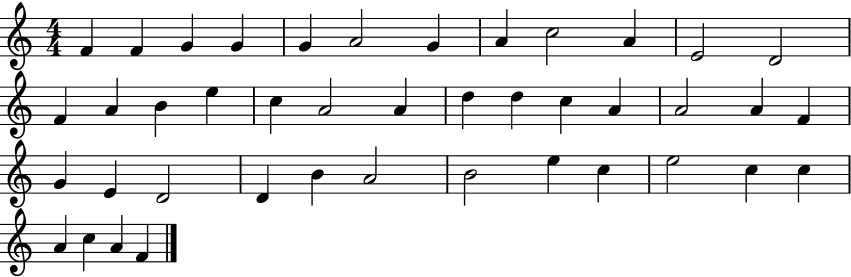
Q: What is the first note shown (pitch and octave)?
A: F4